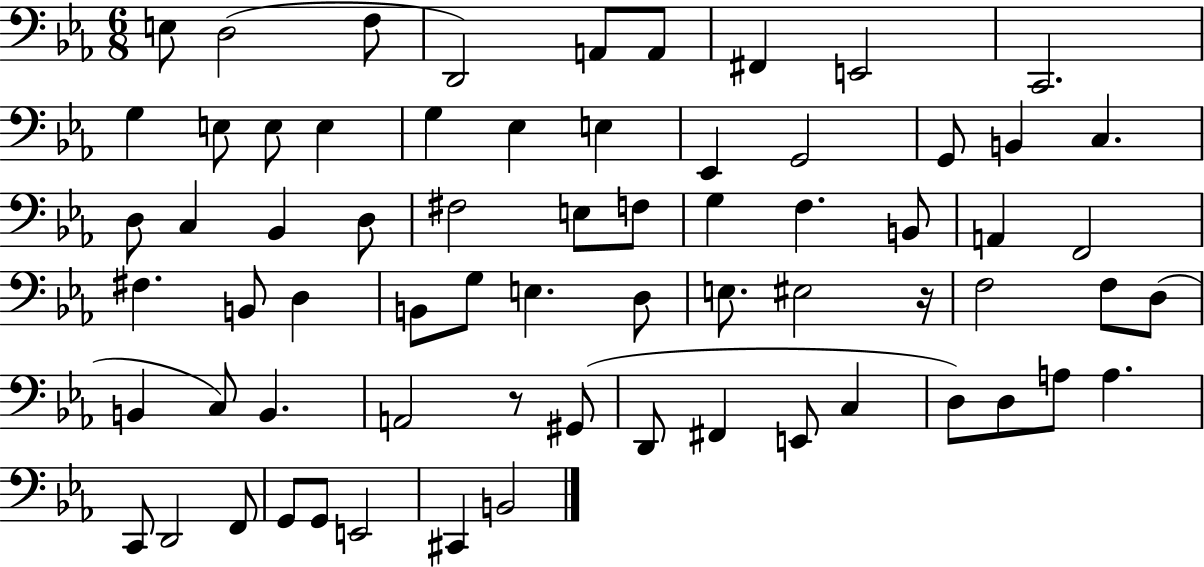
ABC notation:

X:1
T:
M:6/8
L:1/8
K:Eb clef=bass
=E, (D,4 F, | D,,4) =A,, =A,, | ^F,,2 =E,,4 | C,,6 |
G,2 =E, =E, =E,2 | G,2 E,2 =E,2 | E,,2 G,,4 | G,, =B,,2 C,3 |
D, C,2 B,,2 D, | ^F,4 =E, =F, | G,2 F,3 =B,, | =A,,2 F,,4 |
^F,3 =B,, D,2 | =B,, G, =E,3 D, | =E,3/2 ^E,4 z/2 | F,4 F, (D, |
=B,,2 C,) =B,,3 | =A,,4 z (^G,, | D,, ^F,,2 =E,, C,2 | D,) D, =A, =A,3 |
C,, D,,4 F,, | G,, G,, =E,,4 | ^C,,2 =B,,4 |]